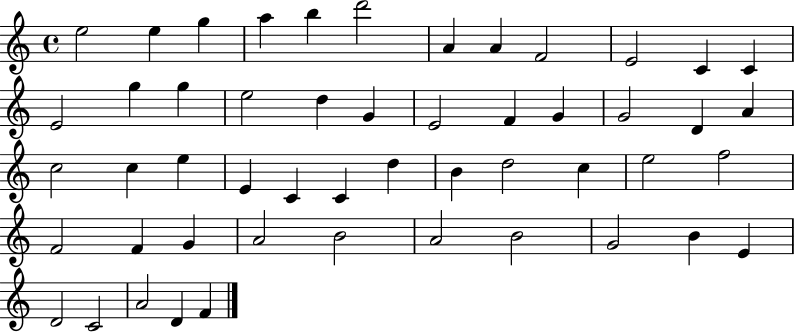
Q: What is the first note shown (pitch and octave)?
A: E5